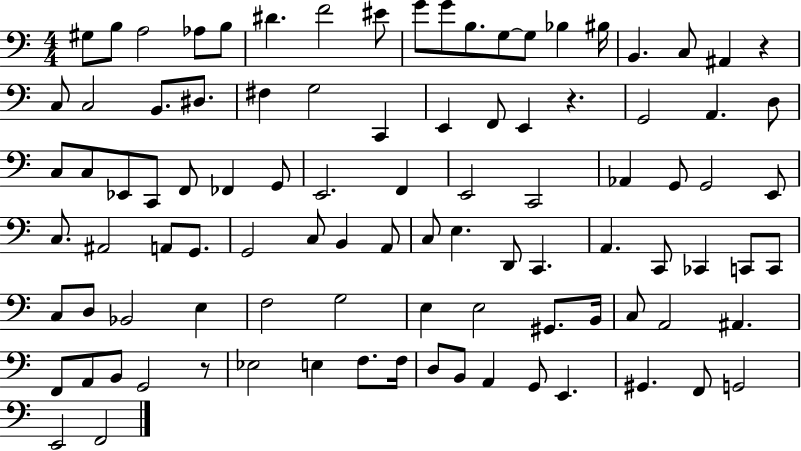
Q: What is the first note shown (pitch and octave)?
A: G#3